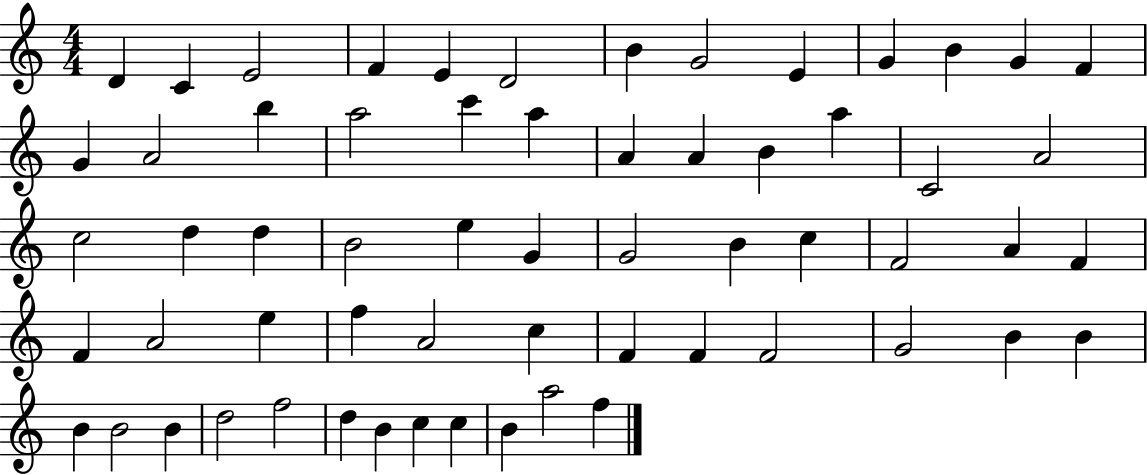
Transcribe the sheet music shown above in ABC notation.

X:1
T:
M:4/4
L:1/8
K:C
D2 C2 E4 | F2 E2 D4 | B2 G4 E2 | G2 B2 G2 F2 |
G2 A4 b2 | a4 c'2 a2 | A2 A2 B2 a2 | C4 A4 |
c4 d2 d2 | B4 e2 G2 | G4 B2 c2 | F4 A2 F2 |
F2 A4 e2 | f2 A4 c2 | F2 F2 F4 | G4 B2 B2 |
B2 B4 B2 | d4 f4 | d2 B2 c2 c2 | B2 a4 f2 |]